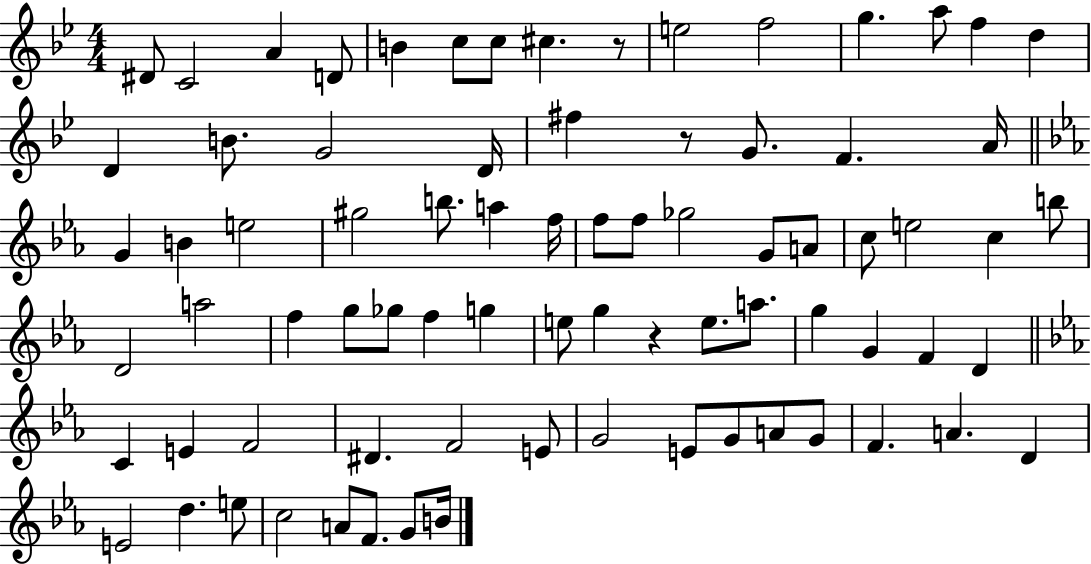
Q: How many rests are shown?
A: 3